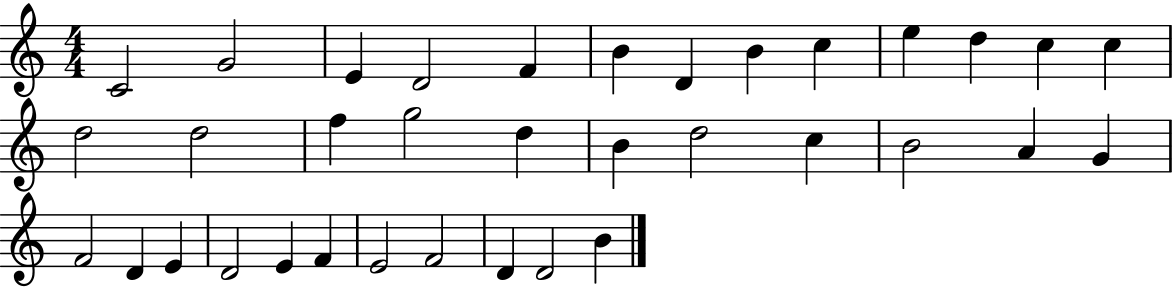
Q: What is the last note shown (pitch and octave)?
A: B4